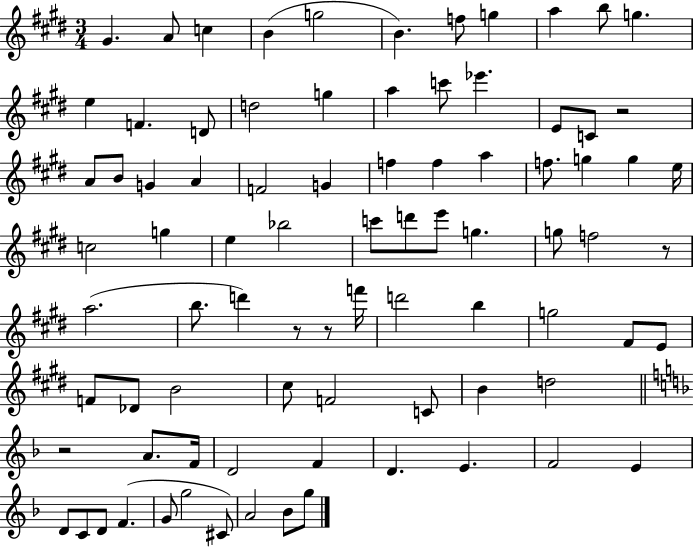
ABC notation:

X:1
T:
M:3/4
L:1/8
K:E
G3 A =c2 | (B2 =g4 | B3) =f =g2 | a2 b =g3 |
e2 =F3 =D | =d4 =g2 | a2 =c' _e'3 | E =C z4 |
A B =G2 A2 | =F4 =G2 | =f2 =f2 a2 | =f3/2 =g2 =g2 e/2 |
=c4 =g2 | e2 _b4 | =c' =d' e' =g3 | =g =f4 z |
(a6 | b3/2 =d'2) z z =f'/2 | =d'4 b2 | =g4 F E |
=F _D B4 | c =F4 =C | B2 =d4 ||
K:F
z4 A3/2 F/2 | D4 F2 | D3 E3 | F4 E2 |
D C D (F3 | G g4 ^C) | A4 B g |]